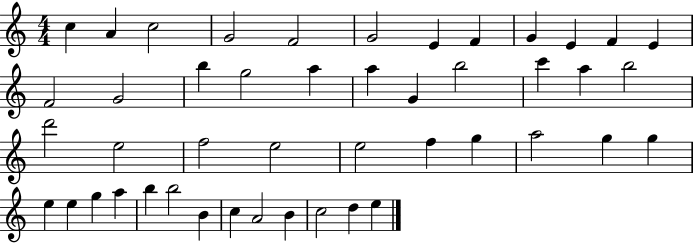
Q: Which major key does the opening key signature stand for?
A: C major